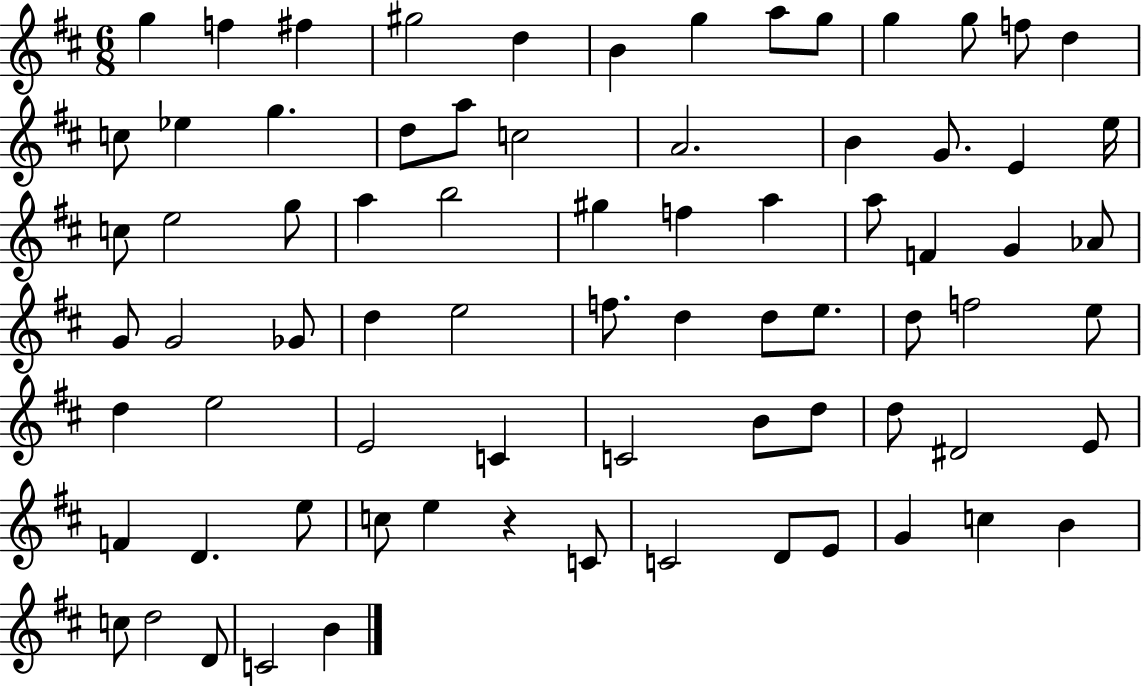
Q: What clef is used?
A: treble